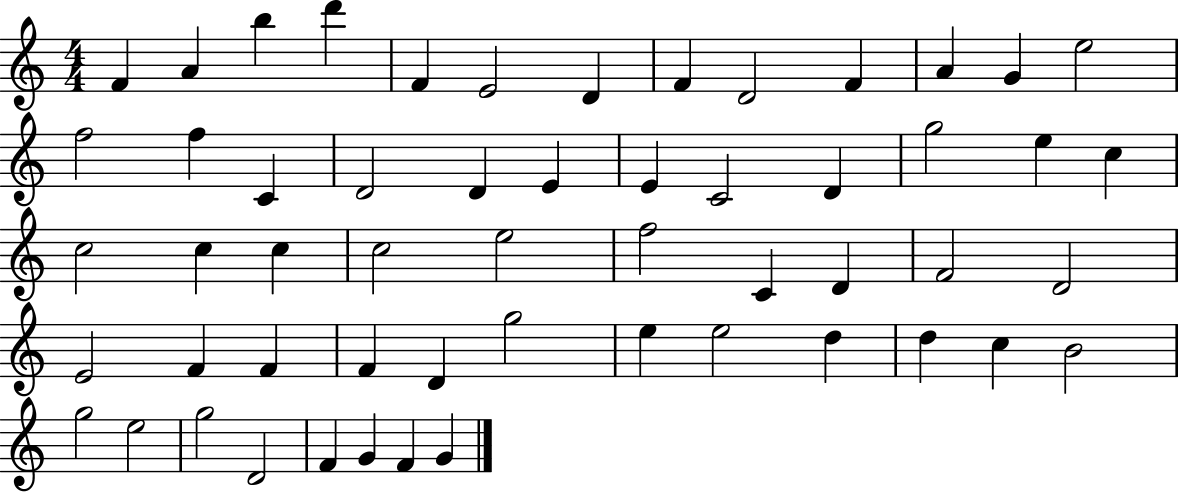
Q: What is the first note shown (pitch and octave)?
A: F4